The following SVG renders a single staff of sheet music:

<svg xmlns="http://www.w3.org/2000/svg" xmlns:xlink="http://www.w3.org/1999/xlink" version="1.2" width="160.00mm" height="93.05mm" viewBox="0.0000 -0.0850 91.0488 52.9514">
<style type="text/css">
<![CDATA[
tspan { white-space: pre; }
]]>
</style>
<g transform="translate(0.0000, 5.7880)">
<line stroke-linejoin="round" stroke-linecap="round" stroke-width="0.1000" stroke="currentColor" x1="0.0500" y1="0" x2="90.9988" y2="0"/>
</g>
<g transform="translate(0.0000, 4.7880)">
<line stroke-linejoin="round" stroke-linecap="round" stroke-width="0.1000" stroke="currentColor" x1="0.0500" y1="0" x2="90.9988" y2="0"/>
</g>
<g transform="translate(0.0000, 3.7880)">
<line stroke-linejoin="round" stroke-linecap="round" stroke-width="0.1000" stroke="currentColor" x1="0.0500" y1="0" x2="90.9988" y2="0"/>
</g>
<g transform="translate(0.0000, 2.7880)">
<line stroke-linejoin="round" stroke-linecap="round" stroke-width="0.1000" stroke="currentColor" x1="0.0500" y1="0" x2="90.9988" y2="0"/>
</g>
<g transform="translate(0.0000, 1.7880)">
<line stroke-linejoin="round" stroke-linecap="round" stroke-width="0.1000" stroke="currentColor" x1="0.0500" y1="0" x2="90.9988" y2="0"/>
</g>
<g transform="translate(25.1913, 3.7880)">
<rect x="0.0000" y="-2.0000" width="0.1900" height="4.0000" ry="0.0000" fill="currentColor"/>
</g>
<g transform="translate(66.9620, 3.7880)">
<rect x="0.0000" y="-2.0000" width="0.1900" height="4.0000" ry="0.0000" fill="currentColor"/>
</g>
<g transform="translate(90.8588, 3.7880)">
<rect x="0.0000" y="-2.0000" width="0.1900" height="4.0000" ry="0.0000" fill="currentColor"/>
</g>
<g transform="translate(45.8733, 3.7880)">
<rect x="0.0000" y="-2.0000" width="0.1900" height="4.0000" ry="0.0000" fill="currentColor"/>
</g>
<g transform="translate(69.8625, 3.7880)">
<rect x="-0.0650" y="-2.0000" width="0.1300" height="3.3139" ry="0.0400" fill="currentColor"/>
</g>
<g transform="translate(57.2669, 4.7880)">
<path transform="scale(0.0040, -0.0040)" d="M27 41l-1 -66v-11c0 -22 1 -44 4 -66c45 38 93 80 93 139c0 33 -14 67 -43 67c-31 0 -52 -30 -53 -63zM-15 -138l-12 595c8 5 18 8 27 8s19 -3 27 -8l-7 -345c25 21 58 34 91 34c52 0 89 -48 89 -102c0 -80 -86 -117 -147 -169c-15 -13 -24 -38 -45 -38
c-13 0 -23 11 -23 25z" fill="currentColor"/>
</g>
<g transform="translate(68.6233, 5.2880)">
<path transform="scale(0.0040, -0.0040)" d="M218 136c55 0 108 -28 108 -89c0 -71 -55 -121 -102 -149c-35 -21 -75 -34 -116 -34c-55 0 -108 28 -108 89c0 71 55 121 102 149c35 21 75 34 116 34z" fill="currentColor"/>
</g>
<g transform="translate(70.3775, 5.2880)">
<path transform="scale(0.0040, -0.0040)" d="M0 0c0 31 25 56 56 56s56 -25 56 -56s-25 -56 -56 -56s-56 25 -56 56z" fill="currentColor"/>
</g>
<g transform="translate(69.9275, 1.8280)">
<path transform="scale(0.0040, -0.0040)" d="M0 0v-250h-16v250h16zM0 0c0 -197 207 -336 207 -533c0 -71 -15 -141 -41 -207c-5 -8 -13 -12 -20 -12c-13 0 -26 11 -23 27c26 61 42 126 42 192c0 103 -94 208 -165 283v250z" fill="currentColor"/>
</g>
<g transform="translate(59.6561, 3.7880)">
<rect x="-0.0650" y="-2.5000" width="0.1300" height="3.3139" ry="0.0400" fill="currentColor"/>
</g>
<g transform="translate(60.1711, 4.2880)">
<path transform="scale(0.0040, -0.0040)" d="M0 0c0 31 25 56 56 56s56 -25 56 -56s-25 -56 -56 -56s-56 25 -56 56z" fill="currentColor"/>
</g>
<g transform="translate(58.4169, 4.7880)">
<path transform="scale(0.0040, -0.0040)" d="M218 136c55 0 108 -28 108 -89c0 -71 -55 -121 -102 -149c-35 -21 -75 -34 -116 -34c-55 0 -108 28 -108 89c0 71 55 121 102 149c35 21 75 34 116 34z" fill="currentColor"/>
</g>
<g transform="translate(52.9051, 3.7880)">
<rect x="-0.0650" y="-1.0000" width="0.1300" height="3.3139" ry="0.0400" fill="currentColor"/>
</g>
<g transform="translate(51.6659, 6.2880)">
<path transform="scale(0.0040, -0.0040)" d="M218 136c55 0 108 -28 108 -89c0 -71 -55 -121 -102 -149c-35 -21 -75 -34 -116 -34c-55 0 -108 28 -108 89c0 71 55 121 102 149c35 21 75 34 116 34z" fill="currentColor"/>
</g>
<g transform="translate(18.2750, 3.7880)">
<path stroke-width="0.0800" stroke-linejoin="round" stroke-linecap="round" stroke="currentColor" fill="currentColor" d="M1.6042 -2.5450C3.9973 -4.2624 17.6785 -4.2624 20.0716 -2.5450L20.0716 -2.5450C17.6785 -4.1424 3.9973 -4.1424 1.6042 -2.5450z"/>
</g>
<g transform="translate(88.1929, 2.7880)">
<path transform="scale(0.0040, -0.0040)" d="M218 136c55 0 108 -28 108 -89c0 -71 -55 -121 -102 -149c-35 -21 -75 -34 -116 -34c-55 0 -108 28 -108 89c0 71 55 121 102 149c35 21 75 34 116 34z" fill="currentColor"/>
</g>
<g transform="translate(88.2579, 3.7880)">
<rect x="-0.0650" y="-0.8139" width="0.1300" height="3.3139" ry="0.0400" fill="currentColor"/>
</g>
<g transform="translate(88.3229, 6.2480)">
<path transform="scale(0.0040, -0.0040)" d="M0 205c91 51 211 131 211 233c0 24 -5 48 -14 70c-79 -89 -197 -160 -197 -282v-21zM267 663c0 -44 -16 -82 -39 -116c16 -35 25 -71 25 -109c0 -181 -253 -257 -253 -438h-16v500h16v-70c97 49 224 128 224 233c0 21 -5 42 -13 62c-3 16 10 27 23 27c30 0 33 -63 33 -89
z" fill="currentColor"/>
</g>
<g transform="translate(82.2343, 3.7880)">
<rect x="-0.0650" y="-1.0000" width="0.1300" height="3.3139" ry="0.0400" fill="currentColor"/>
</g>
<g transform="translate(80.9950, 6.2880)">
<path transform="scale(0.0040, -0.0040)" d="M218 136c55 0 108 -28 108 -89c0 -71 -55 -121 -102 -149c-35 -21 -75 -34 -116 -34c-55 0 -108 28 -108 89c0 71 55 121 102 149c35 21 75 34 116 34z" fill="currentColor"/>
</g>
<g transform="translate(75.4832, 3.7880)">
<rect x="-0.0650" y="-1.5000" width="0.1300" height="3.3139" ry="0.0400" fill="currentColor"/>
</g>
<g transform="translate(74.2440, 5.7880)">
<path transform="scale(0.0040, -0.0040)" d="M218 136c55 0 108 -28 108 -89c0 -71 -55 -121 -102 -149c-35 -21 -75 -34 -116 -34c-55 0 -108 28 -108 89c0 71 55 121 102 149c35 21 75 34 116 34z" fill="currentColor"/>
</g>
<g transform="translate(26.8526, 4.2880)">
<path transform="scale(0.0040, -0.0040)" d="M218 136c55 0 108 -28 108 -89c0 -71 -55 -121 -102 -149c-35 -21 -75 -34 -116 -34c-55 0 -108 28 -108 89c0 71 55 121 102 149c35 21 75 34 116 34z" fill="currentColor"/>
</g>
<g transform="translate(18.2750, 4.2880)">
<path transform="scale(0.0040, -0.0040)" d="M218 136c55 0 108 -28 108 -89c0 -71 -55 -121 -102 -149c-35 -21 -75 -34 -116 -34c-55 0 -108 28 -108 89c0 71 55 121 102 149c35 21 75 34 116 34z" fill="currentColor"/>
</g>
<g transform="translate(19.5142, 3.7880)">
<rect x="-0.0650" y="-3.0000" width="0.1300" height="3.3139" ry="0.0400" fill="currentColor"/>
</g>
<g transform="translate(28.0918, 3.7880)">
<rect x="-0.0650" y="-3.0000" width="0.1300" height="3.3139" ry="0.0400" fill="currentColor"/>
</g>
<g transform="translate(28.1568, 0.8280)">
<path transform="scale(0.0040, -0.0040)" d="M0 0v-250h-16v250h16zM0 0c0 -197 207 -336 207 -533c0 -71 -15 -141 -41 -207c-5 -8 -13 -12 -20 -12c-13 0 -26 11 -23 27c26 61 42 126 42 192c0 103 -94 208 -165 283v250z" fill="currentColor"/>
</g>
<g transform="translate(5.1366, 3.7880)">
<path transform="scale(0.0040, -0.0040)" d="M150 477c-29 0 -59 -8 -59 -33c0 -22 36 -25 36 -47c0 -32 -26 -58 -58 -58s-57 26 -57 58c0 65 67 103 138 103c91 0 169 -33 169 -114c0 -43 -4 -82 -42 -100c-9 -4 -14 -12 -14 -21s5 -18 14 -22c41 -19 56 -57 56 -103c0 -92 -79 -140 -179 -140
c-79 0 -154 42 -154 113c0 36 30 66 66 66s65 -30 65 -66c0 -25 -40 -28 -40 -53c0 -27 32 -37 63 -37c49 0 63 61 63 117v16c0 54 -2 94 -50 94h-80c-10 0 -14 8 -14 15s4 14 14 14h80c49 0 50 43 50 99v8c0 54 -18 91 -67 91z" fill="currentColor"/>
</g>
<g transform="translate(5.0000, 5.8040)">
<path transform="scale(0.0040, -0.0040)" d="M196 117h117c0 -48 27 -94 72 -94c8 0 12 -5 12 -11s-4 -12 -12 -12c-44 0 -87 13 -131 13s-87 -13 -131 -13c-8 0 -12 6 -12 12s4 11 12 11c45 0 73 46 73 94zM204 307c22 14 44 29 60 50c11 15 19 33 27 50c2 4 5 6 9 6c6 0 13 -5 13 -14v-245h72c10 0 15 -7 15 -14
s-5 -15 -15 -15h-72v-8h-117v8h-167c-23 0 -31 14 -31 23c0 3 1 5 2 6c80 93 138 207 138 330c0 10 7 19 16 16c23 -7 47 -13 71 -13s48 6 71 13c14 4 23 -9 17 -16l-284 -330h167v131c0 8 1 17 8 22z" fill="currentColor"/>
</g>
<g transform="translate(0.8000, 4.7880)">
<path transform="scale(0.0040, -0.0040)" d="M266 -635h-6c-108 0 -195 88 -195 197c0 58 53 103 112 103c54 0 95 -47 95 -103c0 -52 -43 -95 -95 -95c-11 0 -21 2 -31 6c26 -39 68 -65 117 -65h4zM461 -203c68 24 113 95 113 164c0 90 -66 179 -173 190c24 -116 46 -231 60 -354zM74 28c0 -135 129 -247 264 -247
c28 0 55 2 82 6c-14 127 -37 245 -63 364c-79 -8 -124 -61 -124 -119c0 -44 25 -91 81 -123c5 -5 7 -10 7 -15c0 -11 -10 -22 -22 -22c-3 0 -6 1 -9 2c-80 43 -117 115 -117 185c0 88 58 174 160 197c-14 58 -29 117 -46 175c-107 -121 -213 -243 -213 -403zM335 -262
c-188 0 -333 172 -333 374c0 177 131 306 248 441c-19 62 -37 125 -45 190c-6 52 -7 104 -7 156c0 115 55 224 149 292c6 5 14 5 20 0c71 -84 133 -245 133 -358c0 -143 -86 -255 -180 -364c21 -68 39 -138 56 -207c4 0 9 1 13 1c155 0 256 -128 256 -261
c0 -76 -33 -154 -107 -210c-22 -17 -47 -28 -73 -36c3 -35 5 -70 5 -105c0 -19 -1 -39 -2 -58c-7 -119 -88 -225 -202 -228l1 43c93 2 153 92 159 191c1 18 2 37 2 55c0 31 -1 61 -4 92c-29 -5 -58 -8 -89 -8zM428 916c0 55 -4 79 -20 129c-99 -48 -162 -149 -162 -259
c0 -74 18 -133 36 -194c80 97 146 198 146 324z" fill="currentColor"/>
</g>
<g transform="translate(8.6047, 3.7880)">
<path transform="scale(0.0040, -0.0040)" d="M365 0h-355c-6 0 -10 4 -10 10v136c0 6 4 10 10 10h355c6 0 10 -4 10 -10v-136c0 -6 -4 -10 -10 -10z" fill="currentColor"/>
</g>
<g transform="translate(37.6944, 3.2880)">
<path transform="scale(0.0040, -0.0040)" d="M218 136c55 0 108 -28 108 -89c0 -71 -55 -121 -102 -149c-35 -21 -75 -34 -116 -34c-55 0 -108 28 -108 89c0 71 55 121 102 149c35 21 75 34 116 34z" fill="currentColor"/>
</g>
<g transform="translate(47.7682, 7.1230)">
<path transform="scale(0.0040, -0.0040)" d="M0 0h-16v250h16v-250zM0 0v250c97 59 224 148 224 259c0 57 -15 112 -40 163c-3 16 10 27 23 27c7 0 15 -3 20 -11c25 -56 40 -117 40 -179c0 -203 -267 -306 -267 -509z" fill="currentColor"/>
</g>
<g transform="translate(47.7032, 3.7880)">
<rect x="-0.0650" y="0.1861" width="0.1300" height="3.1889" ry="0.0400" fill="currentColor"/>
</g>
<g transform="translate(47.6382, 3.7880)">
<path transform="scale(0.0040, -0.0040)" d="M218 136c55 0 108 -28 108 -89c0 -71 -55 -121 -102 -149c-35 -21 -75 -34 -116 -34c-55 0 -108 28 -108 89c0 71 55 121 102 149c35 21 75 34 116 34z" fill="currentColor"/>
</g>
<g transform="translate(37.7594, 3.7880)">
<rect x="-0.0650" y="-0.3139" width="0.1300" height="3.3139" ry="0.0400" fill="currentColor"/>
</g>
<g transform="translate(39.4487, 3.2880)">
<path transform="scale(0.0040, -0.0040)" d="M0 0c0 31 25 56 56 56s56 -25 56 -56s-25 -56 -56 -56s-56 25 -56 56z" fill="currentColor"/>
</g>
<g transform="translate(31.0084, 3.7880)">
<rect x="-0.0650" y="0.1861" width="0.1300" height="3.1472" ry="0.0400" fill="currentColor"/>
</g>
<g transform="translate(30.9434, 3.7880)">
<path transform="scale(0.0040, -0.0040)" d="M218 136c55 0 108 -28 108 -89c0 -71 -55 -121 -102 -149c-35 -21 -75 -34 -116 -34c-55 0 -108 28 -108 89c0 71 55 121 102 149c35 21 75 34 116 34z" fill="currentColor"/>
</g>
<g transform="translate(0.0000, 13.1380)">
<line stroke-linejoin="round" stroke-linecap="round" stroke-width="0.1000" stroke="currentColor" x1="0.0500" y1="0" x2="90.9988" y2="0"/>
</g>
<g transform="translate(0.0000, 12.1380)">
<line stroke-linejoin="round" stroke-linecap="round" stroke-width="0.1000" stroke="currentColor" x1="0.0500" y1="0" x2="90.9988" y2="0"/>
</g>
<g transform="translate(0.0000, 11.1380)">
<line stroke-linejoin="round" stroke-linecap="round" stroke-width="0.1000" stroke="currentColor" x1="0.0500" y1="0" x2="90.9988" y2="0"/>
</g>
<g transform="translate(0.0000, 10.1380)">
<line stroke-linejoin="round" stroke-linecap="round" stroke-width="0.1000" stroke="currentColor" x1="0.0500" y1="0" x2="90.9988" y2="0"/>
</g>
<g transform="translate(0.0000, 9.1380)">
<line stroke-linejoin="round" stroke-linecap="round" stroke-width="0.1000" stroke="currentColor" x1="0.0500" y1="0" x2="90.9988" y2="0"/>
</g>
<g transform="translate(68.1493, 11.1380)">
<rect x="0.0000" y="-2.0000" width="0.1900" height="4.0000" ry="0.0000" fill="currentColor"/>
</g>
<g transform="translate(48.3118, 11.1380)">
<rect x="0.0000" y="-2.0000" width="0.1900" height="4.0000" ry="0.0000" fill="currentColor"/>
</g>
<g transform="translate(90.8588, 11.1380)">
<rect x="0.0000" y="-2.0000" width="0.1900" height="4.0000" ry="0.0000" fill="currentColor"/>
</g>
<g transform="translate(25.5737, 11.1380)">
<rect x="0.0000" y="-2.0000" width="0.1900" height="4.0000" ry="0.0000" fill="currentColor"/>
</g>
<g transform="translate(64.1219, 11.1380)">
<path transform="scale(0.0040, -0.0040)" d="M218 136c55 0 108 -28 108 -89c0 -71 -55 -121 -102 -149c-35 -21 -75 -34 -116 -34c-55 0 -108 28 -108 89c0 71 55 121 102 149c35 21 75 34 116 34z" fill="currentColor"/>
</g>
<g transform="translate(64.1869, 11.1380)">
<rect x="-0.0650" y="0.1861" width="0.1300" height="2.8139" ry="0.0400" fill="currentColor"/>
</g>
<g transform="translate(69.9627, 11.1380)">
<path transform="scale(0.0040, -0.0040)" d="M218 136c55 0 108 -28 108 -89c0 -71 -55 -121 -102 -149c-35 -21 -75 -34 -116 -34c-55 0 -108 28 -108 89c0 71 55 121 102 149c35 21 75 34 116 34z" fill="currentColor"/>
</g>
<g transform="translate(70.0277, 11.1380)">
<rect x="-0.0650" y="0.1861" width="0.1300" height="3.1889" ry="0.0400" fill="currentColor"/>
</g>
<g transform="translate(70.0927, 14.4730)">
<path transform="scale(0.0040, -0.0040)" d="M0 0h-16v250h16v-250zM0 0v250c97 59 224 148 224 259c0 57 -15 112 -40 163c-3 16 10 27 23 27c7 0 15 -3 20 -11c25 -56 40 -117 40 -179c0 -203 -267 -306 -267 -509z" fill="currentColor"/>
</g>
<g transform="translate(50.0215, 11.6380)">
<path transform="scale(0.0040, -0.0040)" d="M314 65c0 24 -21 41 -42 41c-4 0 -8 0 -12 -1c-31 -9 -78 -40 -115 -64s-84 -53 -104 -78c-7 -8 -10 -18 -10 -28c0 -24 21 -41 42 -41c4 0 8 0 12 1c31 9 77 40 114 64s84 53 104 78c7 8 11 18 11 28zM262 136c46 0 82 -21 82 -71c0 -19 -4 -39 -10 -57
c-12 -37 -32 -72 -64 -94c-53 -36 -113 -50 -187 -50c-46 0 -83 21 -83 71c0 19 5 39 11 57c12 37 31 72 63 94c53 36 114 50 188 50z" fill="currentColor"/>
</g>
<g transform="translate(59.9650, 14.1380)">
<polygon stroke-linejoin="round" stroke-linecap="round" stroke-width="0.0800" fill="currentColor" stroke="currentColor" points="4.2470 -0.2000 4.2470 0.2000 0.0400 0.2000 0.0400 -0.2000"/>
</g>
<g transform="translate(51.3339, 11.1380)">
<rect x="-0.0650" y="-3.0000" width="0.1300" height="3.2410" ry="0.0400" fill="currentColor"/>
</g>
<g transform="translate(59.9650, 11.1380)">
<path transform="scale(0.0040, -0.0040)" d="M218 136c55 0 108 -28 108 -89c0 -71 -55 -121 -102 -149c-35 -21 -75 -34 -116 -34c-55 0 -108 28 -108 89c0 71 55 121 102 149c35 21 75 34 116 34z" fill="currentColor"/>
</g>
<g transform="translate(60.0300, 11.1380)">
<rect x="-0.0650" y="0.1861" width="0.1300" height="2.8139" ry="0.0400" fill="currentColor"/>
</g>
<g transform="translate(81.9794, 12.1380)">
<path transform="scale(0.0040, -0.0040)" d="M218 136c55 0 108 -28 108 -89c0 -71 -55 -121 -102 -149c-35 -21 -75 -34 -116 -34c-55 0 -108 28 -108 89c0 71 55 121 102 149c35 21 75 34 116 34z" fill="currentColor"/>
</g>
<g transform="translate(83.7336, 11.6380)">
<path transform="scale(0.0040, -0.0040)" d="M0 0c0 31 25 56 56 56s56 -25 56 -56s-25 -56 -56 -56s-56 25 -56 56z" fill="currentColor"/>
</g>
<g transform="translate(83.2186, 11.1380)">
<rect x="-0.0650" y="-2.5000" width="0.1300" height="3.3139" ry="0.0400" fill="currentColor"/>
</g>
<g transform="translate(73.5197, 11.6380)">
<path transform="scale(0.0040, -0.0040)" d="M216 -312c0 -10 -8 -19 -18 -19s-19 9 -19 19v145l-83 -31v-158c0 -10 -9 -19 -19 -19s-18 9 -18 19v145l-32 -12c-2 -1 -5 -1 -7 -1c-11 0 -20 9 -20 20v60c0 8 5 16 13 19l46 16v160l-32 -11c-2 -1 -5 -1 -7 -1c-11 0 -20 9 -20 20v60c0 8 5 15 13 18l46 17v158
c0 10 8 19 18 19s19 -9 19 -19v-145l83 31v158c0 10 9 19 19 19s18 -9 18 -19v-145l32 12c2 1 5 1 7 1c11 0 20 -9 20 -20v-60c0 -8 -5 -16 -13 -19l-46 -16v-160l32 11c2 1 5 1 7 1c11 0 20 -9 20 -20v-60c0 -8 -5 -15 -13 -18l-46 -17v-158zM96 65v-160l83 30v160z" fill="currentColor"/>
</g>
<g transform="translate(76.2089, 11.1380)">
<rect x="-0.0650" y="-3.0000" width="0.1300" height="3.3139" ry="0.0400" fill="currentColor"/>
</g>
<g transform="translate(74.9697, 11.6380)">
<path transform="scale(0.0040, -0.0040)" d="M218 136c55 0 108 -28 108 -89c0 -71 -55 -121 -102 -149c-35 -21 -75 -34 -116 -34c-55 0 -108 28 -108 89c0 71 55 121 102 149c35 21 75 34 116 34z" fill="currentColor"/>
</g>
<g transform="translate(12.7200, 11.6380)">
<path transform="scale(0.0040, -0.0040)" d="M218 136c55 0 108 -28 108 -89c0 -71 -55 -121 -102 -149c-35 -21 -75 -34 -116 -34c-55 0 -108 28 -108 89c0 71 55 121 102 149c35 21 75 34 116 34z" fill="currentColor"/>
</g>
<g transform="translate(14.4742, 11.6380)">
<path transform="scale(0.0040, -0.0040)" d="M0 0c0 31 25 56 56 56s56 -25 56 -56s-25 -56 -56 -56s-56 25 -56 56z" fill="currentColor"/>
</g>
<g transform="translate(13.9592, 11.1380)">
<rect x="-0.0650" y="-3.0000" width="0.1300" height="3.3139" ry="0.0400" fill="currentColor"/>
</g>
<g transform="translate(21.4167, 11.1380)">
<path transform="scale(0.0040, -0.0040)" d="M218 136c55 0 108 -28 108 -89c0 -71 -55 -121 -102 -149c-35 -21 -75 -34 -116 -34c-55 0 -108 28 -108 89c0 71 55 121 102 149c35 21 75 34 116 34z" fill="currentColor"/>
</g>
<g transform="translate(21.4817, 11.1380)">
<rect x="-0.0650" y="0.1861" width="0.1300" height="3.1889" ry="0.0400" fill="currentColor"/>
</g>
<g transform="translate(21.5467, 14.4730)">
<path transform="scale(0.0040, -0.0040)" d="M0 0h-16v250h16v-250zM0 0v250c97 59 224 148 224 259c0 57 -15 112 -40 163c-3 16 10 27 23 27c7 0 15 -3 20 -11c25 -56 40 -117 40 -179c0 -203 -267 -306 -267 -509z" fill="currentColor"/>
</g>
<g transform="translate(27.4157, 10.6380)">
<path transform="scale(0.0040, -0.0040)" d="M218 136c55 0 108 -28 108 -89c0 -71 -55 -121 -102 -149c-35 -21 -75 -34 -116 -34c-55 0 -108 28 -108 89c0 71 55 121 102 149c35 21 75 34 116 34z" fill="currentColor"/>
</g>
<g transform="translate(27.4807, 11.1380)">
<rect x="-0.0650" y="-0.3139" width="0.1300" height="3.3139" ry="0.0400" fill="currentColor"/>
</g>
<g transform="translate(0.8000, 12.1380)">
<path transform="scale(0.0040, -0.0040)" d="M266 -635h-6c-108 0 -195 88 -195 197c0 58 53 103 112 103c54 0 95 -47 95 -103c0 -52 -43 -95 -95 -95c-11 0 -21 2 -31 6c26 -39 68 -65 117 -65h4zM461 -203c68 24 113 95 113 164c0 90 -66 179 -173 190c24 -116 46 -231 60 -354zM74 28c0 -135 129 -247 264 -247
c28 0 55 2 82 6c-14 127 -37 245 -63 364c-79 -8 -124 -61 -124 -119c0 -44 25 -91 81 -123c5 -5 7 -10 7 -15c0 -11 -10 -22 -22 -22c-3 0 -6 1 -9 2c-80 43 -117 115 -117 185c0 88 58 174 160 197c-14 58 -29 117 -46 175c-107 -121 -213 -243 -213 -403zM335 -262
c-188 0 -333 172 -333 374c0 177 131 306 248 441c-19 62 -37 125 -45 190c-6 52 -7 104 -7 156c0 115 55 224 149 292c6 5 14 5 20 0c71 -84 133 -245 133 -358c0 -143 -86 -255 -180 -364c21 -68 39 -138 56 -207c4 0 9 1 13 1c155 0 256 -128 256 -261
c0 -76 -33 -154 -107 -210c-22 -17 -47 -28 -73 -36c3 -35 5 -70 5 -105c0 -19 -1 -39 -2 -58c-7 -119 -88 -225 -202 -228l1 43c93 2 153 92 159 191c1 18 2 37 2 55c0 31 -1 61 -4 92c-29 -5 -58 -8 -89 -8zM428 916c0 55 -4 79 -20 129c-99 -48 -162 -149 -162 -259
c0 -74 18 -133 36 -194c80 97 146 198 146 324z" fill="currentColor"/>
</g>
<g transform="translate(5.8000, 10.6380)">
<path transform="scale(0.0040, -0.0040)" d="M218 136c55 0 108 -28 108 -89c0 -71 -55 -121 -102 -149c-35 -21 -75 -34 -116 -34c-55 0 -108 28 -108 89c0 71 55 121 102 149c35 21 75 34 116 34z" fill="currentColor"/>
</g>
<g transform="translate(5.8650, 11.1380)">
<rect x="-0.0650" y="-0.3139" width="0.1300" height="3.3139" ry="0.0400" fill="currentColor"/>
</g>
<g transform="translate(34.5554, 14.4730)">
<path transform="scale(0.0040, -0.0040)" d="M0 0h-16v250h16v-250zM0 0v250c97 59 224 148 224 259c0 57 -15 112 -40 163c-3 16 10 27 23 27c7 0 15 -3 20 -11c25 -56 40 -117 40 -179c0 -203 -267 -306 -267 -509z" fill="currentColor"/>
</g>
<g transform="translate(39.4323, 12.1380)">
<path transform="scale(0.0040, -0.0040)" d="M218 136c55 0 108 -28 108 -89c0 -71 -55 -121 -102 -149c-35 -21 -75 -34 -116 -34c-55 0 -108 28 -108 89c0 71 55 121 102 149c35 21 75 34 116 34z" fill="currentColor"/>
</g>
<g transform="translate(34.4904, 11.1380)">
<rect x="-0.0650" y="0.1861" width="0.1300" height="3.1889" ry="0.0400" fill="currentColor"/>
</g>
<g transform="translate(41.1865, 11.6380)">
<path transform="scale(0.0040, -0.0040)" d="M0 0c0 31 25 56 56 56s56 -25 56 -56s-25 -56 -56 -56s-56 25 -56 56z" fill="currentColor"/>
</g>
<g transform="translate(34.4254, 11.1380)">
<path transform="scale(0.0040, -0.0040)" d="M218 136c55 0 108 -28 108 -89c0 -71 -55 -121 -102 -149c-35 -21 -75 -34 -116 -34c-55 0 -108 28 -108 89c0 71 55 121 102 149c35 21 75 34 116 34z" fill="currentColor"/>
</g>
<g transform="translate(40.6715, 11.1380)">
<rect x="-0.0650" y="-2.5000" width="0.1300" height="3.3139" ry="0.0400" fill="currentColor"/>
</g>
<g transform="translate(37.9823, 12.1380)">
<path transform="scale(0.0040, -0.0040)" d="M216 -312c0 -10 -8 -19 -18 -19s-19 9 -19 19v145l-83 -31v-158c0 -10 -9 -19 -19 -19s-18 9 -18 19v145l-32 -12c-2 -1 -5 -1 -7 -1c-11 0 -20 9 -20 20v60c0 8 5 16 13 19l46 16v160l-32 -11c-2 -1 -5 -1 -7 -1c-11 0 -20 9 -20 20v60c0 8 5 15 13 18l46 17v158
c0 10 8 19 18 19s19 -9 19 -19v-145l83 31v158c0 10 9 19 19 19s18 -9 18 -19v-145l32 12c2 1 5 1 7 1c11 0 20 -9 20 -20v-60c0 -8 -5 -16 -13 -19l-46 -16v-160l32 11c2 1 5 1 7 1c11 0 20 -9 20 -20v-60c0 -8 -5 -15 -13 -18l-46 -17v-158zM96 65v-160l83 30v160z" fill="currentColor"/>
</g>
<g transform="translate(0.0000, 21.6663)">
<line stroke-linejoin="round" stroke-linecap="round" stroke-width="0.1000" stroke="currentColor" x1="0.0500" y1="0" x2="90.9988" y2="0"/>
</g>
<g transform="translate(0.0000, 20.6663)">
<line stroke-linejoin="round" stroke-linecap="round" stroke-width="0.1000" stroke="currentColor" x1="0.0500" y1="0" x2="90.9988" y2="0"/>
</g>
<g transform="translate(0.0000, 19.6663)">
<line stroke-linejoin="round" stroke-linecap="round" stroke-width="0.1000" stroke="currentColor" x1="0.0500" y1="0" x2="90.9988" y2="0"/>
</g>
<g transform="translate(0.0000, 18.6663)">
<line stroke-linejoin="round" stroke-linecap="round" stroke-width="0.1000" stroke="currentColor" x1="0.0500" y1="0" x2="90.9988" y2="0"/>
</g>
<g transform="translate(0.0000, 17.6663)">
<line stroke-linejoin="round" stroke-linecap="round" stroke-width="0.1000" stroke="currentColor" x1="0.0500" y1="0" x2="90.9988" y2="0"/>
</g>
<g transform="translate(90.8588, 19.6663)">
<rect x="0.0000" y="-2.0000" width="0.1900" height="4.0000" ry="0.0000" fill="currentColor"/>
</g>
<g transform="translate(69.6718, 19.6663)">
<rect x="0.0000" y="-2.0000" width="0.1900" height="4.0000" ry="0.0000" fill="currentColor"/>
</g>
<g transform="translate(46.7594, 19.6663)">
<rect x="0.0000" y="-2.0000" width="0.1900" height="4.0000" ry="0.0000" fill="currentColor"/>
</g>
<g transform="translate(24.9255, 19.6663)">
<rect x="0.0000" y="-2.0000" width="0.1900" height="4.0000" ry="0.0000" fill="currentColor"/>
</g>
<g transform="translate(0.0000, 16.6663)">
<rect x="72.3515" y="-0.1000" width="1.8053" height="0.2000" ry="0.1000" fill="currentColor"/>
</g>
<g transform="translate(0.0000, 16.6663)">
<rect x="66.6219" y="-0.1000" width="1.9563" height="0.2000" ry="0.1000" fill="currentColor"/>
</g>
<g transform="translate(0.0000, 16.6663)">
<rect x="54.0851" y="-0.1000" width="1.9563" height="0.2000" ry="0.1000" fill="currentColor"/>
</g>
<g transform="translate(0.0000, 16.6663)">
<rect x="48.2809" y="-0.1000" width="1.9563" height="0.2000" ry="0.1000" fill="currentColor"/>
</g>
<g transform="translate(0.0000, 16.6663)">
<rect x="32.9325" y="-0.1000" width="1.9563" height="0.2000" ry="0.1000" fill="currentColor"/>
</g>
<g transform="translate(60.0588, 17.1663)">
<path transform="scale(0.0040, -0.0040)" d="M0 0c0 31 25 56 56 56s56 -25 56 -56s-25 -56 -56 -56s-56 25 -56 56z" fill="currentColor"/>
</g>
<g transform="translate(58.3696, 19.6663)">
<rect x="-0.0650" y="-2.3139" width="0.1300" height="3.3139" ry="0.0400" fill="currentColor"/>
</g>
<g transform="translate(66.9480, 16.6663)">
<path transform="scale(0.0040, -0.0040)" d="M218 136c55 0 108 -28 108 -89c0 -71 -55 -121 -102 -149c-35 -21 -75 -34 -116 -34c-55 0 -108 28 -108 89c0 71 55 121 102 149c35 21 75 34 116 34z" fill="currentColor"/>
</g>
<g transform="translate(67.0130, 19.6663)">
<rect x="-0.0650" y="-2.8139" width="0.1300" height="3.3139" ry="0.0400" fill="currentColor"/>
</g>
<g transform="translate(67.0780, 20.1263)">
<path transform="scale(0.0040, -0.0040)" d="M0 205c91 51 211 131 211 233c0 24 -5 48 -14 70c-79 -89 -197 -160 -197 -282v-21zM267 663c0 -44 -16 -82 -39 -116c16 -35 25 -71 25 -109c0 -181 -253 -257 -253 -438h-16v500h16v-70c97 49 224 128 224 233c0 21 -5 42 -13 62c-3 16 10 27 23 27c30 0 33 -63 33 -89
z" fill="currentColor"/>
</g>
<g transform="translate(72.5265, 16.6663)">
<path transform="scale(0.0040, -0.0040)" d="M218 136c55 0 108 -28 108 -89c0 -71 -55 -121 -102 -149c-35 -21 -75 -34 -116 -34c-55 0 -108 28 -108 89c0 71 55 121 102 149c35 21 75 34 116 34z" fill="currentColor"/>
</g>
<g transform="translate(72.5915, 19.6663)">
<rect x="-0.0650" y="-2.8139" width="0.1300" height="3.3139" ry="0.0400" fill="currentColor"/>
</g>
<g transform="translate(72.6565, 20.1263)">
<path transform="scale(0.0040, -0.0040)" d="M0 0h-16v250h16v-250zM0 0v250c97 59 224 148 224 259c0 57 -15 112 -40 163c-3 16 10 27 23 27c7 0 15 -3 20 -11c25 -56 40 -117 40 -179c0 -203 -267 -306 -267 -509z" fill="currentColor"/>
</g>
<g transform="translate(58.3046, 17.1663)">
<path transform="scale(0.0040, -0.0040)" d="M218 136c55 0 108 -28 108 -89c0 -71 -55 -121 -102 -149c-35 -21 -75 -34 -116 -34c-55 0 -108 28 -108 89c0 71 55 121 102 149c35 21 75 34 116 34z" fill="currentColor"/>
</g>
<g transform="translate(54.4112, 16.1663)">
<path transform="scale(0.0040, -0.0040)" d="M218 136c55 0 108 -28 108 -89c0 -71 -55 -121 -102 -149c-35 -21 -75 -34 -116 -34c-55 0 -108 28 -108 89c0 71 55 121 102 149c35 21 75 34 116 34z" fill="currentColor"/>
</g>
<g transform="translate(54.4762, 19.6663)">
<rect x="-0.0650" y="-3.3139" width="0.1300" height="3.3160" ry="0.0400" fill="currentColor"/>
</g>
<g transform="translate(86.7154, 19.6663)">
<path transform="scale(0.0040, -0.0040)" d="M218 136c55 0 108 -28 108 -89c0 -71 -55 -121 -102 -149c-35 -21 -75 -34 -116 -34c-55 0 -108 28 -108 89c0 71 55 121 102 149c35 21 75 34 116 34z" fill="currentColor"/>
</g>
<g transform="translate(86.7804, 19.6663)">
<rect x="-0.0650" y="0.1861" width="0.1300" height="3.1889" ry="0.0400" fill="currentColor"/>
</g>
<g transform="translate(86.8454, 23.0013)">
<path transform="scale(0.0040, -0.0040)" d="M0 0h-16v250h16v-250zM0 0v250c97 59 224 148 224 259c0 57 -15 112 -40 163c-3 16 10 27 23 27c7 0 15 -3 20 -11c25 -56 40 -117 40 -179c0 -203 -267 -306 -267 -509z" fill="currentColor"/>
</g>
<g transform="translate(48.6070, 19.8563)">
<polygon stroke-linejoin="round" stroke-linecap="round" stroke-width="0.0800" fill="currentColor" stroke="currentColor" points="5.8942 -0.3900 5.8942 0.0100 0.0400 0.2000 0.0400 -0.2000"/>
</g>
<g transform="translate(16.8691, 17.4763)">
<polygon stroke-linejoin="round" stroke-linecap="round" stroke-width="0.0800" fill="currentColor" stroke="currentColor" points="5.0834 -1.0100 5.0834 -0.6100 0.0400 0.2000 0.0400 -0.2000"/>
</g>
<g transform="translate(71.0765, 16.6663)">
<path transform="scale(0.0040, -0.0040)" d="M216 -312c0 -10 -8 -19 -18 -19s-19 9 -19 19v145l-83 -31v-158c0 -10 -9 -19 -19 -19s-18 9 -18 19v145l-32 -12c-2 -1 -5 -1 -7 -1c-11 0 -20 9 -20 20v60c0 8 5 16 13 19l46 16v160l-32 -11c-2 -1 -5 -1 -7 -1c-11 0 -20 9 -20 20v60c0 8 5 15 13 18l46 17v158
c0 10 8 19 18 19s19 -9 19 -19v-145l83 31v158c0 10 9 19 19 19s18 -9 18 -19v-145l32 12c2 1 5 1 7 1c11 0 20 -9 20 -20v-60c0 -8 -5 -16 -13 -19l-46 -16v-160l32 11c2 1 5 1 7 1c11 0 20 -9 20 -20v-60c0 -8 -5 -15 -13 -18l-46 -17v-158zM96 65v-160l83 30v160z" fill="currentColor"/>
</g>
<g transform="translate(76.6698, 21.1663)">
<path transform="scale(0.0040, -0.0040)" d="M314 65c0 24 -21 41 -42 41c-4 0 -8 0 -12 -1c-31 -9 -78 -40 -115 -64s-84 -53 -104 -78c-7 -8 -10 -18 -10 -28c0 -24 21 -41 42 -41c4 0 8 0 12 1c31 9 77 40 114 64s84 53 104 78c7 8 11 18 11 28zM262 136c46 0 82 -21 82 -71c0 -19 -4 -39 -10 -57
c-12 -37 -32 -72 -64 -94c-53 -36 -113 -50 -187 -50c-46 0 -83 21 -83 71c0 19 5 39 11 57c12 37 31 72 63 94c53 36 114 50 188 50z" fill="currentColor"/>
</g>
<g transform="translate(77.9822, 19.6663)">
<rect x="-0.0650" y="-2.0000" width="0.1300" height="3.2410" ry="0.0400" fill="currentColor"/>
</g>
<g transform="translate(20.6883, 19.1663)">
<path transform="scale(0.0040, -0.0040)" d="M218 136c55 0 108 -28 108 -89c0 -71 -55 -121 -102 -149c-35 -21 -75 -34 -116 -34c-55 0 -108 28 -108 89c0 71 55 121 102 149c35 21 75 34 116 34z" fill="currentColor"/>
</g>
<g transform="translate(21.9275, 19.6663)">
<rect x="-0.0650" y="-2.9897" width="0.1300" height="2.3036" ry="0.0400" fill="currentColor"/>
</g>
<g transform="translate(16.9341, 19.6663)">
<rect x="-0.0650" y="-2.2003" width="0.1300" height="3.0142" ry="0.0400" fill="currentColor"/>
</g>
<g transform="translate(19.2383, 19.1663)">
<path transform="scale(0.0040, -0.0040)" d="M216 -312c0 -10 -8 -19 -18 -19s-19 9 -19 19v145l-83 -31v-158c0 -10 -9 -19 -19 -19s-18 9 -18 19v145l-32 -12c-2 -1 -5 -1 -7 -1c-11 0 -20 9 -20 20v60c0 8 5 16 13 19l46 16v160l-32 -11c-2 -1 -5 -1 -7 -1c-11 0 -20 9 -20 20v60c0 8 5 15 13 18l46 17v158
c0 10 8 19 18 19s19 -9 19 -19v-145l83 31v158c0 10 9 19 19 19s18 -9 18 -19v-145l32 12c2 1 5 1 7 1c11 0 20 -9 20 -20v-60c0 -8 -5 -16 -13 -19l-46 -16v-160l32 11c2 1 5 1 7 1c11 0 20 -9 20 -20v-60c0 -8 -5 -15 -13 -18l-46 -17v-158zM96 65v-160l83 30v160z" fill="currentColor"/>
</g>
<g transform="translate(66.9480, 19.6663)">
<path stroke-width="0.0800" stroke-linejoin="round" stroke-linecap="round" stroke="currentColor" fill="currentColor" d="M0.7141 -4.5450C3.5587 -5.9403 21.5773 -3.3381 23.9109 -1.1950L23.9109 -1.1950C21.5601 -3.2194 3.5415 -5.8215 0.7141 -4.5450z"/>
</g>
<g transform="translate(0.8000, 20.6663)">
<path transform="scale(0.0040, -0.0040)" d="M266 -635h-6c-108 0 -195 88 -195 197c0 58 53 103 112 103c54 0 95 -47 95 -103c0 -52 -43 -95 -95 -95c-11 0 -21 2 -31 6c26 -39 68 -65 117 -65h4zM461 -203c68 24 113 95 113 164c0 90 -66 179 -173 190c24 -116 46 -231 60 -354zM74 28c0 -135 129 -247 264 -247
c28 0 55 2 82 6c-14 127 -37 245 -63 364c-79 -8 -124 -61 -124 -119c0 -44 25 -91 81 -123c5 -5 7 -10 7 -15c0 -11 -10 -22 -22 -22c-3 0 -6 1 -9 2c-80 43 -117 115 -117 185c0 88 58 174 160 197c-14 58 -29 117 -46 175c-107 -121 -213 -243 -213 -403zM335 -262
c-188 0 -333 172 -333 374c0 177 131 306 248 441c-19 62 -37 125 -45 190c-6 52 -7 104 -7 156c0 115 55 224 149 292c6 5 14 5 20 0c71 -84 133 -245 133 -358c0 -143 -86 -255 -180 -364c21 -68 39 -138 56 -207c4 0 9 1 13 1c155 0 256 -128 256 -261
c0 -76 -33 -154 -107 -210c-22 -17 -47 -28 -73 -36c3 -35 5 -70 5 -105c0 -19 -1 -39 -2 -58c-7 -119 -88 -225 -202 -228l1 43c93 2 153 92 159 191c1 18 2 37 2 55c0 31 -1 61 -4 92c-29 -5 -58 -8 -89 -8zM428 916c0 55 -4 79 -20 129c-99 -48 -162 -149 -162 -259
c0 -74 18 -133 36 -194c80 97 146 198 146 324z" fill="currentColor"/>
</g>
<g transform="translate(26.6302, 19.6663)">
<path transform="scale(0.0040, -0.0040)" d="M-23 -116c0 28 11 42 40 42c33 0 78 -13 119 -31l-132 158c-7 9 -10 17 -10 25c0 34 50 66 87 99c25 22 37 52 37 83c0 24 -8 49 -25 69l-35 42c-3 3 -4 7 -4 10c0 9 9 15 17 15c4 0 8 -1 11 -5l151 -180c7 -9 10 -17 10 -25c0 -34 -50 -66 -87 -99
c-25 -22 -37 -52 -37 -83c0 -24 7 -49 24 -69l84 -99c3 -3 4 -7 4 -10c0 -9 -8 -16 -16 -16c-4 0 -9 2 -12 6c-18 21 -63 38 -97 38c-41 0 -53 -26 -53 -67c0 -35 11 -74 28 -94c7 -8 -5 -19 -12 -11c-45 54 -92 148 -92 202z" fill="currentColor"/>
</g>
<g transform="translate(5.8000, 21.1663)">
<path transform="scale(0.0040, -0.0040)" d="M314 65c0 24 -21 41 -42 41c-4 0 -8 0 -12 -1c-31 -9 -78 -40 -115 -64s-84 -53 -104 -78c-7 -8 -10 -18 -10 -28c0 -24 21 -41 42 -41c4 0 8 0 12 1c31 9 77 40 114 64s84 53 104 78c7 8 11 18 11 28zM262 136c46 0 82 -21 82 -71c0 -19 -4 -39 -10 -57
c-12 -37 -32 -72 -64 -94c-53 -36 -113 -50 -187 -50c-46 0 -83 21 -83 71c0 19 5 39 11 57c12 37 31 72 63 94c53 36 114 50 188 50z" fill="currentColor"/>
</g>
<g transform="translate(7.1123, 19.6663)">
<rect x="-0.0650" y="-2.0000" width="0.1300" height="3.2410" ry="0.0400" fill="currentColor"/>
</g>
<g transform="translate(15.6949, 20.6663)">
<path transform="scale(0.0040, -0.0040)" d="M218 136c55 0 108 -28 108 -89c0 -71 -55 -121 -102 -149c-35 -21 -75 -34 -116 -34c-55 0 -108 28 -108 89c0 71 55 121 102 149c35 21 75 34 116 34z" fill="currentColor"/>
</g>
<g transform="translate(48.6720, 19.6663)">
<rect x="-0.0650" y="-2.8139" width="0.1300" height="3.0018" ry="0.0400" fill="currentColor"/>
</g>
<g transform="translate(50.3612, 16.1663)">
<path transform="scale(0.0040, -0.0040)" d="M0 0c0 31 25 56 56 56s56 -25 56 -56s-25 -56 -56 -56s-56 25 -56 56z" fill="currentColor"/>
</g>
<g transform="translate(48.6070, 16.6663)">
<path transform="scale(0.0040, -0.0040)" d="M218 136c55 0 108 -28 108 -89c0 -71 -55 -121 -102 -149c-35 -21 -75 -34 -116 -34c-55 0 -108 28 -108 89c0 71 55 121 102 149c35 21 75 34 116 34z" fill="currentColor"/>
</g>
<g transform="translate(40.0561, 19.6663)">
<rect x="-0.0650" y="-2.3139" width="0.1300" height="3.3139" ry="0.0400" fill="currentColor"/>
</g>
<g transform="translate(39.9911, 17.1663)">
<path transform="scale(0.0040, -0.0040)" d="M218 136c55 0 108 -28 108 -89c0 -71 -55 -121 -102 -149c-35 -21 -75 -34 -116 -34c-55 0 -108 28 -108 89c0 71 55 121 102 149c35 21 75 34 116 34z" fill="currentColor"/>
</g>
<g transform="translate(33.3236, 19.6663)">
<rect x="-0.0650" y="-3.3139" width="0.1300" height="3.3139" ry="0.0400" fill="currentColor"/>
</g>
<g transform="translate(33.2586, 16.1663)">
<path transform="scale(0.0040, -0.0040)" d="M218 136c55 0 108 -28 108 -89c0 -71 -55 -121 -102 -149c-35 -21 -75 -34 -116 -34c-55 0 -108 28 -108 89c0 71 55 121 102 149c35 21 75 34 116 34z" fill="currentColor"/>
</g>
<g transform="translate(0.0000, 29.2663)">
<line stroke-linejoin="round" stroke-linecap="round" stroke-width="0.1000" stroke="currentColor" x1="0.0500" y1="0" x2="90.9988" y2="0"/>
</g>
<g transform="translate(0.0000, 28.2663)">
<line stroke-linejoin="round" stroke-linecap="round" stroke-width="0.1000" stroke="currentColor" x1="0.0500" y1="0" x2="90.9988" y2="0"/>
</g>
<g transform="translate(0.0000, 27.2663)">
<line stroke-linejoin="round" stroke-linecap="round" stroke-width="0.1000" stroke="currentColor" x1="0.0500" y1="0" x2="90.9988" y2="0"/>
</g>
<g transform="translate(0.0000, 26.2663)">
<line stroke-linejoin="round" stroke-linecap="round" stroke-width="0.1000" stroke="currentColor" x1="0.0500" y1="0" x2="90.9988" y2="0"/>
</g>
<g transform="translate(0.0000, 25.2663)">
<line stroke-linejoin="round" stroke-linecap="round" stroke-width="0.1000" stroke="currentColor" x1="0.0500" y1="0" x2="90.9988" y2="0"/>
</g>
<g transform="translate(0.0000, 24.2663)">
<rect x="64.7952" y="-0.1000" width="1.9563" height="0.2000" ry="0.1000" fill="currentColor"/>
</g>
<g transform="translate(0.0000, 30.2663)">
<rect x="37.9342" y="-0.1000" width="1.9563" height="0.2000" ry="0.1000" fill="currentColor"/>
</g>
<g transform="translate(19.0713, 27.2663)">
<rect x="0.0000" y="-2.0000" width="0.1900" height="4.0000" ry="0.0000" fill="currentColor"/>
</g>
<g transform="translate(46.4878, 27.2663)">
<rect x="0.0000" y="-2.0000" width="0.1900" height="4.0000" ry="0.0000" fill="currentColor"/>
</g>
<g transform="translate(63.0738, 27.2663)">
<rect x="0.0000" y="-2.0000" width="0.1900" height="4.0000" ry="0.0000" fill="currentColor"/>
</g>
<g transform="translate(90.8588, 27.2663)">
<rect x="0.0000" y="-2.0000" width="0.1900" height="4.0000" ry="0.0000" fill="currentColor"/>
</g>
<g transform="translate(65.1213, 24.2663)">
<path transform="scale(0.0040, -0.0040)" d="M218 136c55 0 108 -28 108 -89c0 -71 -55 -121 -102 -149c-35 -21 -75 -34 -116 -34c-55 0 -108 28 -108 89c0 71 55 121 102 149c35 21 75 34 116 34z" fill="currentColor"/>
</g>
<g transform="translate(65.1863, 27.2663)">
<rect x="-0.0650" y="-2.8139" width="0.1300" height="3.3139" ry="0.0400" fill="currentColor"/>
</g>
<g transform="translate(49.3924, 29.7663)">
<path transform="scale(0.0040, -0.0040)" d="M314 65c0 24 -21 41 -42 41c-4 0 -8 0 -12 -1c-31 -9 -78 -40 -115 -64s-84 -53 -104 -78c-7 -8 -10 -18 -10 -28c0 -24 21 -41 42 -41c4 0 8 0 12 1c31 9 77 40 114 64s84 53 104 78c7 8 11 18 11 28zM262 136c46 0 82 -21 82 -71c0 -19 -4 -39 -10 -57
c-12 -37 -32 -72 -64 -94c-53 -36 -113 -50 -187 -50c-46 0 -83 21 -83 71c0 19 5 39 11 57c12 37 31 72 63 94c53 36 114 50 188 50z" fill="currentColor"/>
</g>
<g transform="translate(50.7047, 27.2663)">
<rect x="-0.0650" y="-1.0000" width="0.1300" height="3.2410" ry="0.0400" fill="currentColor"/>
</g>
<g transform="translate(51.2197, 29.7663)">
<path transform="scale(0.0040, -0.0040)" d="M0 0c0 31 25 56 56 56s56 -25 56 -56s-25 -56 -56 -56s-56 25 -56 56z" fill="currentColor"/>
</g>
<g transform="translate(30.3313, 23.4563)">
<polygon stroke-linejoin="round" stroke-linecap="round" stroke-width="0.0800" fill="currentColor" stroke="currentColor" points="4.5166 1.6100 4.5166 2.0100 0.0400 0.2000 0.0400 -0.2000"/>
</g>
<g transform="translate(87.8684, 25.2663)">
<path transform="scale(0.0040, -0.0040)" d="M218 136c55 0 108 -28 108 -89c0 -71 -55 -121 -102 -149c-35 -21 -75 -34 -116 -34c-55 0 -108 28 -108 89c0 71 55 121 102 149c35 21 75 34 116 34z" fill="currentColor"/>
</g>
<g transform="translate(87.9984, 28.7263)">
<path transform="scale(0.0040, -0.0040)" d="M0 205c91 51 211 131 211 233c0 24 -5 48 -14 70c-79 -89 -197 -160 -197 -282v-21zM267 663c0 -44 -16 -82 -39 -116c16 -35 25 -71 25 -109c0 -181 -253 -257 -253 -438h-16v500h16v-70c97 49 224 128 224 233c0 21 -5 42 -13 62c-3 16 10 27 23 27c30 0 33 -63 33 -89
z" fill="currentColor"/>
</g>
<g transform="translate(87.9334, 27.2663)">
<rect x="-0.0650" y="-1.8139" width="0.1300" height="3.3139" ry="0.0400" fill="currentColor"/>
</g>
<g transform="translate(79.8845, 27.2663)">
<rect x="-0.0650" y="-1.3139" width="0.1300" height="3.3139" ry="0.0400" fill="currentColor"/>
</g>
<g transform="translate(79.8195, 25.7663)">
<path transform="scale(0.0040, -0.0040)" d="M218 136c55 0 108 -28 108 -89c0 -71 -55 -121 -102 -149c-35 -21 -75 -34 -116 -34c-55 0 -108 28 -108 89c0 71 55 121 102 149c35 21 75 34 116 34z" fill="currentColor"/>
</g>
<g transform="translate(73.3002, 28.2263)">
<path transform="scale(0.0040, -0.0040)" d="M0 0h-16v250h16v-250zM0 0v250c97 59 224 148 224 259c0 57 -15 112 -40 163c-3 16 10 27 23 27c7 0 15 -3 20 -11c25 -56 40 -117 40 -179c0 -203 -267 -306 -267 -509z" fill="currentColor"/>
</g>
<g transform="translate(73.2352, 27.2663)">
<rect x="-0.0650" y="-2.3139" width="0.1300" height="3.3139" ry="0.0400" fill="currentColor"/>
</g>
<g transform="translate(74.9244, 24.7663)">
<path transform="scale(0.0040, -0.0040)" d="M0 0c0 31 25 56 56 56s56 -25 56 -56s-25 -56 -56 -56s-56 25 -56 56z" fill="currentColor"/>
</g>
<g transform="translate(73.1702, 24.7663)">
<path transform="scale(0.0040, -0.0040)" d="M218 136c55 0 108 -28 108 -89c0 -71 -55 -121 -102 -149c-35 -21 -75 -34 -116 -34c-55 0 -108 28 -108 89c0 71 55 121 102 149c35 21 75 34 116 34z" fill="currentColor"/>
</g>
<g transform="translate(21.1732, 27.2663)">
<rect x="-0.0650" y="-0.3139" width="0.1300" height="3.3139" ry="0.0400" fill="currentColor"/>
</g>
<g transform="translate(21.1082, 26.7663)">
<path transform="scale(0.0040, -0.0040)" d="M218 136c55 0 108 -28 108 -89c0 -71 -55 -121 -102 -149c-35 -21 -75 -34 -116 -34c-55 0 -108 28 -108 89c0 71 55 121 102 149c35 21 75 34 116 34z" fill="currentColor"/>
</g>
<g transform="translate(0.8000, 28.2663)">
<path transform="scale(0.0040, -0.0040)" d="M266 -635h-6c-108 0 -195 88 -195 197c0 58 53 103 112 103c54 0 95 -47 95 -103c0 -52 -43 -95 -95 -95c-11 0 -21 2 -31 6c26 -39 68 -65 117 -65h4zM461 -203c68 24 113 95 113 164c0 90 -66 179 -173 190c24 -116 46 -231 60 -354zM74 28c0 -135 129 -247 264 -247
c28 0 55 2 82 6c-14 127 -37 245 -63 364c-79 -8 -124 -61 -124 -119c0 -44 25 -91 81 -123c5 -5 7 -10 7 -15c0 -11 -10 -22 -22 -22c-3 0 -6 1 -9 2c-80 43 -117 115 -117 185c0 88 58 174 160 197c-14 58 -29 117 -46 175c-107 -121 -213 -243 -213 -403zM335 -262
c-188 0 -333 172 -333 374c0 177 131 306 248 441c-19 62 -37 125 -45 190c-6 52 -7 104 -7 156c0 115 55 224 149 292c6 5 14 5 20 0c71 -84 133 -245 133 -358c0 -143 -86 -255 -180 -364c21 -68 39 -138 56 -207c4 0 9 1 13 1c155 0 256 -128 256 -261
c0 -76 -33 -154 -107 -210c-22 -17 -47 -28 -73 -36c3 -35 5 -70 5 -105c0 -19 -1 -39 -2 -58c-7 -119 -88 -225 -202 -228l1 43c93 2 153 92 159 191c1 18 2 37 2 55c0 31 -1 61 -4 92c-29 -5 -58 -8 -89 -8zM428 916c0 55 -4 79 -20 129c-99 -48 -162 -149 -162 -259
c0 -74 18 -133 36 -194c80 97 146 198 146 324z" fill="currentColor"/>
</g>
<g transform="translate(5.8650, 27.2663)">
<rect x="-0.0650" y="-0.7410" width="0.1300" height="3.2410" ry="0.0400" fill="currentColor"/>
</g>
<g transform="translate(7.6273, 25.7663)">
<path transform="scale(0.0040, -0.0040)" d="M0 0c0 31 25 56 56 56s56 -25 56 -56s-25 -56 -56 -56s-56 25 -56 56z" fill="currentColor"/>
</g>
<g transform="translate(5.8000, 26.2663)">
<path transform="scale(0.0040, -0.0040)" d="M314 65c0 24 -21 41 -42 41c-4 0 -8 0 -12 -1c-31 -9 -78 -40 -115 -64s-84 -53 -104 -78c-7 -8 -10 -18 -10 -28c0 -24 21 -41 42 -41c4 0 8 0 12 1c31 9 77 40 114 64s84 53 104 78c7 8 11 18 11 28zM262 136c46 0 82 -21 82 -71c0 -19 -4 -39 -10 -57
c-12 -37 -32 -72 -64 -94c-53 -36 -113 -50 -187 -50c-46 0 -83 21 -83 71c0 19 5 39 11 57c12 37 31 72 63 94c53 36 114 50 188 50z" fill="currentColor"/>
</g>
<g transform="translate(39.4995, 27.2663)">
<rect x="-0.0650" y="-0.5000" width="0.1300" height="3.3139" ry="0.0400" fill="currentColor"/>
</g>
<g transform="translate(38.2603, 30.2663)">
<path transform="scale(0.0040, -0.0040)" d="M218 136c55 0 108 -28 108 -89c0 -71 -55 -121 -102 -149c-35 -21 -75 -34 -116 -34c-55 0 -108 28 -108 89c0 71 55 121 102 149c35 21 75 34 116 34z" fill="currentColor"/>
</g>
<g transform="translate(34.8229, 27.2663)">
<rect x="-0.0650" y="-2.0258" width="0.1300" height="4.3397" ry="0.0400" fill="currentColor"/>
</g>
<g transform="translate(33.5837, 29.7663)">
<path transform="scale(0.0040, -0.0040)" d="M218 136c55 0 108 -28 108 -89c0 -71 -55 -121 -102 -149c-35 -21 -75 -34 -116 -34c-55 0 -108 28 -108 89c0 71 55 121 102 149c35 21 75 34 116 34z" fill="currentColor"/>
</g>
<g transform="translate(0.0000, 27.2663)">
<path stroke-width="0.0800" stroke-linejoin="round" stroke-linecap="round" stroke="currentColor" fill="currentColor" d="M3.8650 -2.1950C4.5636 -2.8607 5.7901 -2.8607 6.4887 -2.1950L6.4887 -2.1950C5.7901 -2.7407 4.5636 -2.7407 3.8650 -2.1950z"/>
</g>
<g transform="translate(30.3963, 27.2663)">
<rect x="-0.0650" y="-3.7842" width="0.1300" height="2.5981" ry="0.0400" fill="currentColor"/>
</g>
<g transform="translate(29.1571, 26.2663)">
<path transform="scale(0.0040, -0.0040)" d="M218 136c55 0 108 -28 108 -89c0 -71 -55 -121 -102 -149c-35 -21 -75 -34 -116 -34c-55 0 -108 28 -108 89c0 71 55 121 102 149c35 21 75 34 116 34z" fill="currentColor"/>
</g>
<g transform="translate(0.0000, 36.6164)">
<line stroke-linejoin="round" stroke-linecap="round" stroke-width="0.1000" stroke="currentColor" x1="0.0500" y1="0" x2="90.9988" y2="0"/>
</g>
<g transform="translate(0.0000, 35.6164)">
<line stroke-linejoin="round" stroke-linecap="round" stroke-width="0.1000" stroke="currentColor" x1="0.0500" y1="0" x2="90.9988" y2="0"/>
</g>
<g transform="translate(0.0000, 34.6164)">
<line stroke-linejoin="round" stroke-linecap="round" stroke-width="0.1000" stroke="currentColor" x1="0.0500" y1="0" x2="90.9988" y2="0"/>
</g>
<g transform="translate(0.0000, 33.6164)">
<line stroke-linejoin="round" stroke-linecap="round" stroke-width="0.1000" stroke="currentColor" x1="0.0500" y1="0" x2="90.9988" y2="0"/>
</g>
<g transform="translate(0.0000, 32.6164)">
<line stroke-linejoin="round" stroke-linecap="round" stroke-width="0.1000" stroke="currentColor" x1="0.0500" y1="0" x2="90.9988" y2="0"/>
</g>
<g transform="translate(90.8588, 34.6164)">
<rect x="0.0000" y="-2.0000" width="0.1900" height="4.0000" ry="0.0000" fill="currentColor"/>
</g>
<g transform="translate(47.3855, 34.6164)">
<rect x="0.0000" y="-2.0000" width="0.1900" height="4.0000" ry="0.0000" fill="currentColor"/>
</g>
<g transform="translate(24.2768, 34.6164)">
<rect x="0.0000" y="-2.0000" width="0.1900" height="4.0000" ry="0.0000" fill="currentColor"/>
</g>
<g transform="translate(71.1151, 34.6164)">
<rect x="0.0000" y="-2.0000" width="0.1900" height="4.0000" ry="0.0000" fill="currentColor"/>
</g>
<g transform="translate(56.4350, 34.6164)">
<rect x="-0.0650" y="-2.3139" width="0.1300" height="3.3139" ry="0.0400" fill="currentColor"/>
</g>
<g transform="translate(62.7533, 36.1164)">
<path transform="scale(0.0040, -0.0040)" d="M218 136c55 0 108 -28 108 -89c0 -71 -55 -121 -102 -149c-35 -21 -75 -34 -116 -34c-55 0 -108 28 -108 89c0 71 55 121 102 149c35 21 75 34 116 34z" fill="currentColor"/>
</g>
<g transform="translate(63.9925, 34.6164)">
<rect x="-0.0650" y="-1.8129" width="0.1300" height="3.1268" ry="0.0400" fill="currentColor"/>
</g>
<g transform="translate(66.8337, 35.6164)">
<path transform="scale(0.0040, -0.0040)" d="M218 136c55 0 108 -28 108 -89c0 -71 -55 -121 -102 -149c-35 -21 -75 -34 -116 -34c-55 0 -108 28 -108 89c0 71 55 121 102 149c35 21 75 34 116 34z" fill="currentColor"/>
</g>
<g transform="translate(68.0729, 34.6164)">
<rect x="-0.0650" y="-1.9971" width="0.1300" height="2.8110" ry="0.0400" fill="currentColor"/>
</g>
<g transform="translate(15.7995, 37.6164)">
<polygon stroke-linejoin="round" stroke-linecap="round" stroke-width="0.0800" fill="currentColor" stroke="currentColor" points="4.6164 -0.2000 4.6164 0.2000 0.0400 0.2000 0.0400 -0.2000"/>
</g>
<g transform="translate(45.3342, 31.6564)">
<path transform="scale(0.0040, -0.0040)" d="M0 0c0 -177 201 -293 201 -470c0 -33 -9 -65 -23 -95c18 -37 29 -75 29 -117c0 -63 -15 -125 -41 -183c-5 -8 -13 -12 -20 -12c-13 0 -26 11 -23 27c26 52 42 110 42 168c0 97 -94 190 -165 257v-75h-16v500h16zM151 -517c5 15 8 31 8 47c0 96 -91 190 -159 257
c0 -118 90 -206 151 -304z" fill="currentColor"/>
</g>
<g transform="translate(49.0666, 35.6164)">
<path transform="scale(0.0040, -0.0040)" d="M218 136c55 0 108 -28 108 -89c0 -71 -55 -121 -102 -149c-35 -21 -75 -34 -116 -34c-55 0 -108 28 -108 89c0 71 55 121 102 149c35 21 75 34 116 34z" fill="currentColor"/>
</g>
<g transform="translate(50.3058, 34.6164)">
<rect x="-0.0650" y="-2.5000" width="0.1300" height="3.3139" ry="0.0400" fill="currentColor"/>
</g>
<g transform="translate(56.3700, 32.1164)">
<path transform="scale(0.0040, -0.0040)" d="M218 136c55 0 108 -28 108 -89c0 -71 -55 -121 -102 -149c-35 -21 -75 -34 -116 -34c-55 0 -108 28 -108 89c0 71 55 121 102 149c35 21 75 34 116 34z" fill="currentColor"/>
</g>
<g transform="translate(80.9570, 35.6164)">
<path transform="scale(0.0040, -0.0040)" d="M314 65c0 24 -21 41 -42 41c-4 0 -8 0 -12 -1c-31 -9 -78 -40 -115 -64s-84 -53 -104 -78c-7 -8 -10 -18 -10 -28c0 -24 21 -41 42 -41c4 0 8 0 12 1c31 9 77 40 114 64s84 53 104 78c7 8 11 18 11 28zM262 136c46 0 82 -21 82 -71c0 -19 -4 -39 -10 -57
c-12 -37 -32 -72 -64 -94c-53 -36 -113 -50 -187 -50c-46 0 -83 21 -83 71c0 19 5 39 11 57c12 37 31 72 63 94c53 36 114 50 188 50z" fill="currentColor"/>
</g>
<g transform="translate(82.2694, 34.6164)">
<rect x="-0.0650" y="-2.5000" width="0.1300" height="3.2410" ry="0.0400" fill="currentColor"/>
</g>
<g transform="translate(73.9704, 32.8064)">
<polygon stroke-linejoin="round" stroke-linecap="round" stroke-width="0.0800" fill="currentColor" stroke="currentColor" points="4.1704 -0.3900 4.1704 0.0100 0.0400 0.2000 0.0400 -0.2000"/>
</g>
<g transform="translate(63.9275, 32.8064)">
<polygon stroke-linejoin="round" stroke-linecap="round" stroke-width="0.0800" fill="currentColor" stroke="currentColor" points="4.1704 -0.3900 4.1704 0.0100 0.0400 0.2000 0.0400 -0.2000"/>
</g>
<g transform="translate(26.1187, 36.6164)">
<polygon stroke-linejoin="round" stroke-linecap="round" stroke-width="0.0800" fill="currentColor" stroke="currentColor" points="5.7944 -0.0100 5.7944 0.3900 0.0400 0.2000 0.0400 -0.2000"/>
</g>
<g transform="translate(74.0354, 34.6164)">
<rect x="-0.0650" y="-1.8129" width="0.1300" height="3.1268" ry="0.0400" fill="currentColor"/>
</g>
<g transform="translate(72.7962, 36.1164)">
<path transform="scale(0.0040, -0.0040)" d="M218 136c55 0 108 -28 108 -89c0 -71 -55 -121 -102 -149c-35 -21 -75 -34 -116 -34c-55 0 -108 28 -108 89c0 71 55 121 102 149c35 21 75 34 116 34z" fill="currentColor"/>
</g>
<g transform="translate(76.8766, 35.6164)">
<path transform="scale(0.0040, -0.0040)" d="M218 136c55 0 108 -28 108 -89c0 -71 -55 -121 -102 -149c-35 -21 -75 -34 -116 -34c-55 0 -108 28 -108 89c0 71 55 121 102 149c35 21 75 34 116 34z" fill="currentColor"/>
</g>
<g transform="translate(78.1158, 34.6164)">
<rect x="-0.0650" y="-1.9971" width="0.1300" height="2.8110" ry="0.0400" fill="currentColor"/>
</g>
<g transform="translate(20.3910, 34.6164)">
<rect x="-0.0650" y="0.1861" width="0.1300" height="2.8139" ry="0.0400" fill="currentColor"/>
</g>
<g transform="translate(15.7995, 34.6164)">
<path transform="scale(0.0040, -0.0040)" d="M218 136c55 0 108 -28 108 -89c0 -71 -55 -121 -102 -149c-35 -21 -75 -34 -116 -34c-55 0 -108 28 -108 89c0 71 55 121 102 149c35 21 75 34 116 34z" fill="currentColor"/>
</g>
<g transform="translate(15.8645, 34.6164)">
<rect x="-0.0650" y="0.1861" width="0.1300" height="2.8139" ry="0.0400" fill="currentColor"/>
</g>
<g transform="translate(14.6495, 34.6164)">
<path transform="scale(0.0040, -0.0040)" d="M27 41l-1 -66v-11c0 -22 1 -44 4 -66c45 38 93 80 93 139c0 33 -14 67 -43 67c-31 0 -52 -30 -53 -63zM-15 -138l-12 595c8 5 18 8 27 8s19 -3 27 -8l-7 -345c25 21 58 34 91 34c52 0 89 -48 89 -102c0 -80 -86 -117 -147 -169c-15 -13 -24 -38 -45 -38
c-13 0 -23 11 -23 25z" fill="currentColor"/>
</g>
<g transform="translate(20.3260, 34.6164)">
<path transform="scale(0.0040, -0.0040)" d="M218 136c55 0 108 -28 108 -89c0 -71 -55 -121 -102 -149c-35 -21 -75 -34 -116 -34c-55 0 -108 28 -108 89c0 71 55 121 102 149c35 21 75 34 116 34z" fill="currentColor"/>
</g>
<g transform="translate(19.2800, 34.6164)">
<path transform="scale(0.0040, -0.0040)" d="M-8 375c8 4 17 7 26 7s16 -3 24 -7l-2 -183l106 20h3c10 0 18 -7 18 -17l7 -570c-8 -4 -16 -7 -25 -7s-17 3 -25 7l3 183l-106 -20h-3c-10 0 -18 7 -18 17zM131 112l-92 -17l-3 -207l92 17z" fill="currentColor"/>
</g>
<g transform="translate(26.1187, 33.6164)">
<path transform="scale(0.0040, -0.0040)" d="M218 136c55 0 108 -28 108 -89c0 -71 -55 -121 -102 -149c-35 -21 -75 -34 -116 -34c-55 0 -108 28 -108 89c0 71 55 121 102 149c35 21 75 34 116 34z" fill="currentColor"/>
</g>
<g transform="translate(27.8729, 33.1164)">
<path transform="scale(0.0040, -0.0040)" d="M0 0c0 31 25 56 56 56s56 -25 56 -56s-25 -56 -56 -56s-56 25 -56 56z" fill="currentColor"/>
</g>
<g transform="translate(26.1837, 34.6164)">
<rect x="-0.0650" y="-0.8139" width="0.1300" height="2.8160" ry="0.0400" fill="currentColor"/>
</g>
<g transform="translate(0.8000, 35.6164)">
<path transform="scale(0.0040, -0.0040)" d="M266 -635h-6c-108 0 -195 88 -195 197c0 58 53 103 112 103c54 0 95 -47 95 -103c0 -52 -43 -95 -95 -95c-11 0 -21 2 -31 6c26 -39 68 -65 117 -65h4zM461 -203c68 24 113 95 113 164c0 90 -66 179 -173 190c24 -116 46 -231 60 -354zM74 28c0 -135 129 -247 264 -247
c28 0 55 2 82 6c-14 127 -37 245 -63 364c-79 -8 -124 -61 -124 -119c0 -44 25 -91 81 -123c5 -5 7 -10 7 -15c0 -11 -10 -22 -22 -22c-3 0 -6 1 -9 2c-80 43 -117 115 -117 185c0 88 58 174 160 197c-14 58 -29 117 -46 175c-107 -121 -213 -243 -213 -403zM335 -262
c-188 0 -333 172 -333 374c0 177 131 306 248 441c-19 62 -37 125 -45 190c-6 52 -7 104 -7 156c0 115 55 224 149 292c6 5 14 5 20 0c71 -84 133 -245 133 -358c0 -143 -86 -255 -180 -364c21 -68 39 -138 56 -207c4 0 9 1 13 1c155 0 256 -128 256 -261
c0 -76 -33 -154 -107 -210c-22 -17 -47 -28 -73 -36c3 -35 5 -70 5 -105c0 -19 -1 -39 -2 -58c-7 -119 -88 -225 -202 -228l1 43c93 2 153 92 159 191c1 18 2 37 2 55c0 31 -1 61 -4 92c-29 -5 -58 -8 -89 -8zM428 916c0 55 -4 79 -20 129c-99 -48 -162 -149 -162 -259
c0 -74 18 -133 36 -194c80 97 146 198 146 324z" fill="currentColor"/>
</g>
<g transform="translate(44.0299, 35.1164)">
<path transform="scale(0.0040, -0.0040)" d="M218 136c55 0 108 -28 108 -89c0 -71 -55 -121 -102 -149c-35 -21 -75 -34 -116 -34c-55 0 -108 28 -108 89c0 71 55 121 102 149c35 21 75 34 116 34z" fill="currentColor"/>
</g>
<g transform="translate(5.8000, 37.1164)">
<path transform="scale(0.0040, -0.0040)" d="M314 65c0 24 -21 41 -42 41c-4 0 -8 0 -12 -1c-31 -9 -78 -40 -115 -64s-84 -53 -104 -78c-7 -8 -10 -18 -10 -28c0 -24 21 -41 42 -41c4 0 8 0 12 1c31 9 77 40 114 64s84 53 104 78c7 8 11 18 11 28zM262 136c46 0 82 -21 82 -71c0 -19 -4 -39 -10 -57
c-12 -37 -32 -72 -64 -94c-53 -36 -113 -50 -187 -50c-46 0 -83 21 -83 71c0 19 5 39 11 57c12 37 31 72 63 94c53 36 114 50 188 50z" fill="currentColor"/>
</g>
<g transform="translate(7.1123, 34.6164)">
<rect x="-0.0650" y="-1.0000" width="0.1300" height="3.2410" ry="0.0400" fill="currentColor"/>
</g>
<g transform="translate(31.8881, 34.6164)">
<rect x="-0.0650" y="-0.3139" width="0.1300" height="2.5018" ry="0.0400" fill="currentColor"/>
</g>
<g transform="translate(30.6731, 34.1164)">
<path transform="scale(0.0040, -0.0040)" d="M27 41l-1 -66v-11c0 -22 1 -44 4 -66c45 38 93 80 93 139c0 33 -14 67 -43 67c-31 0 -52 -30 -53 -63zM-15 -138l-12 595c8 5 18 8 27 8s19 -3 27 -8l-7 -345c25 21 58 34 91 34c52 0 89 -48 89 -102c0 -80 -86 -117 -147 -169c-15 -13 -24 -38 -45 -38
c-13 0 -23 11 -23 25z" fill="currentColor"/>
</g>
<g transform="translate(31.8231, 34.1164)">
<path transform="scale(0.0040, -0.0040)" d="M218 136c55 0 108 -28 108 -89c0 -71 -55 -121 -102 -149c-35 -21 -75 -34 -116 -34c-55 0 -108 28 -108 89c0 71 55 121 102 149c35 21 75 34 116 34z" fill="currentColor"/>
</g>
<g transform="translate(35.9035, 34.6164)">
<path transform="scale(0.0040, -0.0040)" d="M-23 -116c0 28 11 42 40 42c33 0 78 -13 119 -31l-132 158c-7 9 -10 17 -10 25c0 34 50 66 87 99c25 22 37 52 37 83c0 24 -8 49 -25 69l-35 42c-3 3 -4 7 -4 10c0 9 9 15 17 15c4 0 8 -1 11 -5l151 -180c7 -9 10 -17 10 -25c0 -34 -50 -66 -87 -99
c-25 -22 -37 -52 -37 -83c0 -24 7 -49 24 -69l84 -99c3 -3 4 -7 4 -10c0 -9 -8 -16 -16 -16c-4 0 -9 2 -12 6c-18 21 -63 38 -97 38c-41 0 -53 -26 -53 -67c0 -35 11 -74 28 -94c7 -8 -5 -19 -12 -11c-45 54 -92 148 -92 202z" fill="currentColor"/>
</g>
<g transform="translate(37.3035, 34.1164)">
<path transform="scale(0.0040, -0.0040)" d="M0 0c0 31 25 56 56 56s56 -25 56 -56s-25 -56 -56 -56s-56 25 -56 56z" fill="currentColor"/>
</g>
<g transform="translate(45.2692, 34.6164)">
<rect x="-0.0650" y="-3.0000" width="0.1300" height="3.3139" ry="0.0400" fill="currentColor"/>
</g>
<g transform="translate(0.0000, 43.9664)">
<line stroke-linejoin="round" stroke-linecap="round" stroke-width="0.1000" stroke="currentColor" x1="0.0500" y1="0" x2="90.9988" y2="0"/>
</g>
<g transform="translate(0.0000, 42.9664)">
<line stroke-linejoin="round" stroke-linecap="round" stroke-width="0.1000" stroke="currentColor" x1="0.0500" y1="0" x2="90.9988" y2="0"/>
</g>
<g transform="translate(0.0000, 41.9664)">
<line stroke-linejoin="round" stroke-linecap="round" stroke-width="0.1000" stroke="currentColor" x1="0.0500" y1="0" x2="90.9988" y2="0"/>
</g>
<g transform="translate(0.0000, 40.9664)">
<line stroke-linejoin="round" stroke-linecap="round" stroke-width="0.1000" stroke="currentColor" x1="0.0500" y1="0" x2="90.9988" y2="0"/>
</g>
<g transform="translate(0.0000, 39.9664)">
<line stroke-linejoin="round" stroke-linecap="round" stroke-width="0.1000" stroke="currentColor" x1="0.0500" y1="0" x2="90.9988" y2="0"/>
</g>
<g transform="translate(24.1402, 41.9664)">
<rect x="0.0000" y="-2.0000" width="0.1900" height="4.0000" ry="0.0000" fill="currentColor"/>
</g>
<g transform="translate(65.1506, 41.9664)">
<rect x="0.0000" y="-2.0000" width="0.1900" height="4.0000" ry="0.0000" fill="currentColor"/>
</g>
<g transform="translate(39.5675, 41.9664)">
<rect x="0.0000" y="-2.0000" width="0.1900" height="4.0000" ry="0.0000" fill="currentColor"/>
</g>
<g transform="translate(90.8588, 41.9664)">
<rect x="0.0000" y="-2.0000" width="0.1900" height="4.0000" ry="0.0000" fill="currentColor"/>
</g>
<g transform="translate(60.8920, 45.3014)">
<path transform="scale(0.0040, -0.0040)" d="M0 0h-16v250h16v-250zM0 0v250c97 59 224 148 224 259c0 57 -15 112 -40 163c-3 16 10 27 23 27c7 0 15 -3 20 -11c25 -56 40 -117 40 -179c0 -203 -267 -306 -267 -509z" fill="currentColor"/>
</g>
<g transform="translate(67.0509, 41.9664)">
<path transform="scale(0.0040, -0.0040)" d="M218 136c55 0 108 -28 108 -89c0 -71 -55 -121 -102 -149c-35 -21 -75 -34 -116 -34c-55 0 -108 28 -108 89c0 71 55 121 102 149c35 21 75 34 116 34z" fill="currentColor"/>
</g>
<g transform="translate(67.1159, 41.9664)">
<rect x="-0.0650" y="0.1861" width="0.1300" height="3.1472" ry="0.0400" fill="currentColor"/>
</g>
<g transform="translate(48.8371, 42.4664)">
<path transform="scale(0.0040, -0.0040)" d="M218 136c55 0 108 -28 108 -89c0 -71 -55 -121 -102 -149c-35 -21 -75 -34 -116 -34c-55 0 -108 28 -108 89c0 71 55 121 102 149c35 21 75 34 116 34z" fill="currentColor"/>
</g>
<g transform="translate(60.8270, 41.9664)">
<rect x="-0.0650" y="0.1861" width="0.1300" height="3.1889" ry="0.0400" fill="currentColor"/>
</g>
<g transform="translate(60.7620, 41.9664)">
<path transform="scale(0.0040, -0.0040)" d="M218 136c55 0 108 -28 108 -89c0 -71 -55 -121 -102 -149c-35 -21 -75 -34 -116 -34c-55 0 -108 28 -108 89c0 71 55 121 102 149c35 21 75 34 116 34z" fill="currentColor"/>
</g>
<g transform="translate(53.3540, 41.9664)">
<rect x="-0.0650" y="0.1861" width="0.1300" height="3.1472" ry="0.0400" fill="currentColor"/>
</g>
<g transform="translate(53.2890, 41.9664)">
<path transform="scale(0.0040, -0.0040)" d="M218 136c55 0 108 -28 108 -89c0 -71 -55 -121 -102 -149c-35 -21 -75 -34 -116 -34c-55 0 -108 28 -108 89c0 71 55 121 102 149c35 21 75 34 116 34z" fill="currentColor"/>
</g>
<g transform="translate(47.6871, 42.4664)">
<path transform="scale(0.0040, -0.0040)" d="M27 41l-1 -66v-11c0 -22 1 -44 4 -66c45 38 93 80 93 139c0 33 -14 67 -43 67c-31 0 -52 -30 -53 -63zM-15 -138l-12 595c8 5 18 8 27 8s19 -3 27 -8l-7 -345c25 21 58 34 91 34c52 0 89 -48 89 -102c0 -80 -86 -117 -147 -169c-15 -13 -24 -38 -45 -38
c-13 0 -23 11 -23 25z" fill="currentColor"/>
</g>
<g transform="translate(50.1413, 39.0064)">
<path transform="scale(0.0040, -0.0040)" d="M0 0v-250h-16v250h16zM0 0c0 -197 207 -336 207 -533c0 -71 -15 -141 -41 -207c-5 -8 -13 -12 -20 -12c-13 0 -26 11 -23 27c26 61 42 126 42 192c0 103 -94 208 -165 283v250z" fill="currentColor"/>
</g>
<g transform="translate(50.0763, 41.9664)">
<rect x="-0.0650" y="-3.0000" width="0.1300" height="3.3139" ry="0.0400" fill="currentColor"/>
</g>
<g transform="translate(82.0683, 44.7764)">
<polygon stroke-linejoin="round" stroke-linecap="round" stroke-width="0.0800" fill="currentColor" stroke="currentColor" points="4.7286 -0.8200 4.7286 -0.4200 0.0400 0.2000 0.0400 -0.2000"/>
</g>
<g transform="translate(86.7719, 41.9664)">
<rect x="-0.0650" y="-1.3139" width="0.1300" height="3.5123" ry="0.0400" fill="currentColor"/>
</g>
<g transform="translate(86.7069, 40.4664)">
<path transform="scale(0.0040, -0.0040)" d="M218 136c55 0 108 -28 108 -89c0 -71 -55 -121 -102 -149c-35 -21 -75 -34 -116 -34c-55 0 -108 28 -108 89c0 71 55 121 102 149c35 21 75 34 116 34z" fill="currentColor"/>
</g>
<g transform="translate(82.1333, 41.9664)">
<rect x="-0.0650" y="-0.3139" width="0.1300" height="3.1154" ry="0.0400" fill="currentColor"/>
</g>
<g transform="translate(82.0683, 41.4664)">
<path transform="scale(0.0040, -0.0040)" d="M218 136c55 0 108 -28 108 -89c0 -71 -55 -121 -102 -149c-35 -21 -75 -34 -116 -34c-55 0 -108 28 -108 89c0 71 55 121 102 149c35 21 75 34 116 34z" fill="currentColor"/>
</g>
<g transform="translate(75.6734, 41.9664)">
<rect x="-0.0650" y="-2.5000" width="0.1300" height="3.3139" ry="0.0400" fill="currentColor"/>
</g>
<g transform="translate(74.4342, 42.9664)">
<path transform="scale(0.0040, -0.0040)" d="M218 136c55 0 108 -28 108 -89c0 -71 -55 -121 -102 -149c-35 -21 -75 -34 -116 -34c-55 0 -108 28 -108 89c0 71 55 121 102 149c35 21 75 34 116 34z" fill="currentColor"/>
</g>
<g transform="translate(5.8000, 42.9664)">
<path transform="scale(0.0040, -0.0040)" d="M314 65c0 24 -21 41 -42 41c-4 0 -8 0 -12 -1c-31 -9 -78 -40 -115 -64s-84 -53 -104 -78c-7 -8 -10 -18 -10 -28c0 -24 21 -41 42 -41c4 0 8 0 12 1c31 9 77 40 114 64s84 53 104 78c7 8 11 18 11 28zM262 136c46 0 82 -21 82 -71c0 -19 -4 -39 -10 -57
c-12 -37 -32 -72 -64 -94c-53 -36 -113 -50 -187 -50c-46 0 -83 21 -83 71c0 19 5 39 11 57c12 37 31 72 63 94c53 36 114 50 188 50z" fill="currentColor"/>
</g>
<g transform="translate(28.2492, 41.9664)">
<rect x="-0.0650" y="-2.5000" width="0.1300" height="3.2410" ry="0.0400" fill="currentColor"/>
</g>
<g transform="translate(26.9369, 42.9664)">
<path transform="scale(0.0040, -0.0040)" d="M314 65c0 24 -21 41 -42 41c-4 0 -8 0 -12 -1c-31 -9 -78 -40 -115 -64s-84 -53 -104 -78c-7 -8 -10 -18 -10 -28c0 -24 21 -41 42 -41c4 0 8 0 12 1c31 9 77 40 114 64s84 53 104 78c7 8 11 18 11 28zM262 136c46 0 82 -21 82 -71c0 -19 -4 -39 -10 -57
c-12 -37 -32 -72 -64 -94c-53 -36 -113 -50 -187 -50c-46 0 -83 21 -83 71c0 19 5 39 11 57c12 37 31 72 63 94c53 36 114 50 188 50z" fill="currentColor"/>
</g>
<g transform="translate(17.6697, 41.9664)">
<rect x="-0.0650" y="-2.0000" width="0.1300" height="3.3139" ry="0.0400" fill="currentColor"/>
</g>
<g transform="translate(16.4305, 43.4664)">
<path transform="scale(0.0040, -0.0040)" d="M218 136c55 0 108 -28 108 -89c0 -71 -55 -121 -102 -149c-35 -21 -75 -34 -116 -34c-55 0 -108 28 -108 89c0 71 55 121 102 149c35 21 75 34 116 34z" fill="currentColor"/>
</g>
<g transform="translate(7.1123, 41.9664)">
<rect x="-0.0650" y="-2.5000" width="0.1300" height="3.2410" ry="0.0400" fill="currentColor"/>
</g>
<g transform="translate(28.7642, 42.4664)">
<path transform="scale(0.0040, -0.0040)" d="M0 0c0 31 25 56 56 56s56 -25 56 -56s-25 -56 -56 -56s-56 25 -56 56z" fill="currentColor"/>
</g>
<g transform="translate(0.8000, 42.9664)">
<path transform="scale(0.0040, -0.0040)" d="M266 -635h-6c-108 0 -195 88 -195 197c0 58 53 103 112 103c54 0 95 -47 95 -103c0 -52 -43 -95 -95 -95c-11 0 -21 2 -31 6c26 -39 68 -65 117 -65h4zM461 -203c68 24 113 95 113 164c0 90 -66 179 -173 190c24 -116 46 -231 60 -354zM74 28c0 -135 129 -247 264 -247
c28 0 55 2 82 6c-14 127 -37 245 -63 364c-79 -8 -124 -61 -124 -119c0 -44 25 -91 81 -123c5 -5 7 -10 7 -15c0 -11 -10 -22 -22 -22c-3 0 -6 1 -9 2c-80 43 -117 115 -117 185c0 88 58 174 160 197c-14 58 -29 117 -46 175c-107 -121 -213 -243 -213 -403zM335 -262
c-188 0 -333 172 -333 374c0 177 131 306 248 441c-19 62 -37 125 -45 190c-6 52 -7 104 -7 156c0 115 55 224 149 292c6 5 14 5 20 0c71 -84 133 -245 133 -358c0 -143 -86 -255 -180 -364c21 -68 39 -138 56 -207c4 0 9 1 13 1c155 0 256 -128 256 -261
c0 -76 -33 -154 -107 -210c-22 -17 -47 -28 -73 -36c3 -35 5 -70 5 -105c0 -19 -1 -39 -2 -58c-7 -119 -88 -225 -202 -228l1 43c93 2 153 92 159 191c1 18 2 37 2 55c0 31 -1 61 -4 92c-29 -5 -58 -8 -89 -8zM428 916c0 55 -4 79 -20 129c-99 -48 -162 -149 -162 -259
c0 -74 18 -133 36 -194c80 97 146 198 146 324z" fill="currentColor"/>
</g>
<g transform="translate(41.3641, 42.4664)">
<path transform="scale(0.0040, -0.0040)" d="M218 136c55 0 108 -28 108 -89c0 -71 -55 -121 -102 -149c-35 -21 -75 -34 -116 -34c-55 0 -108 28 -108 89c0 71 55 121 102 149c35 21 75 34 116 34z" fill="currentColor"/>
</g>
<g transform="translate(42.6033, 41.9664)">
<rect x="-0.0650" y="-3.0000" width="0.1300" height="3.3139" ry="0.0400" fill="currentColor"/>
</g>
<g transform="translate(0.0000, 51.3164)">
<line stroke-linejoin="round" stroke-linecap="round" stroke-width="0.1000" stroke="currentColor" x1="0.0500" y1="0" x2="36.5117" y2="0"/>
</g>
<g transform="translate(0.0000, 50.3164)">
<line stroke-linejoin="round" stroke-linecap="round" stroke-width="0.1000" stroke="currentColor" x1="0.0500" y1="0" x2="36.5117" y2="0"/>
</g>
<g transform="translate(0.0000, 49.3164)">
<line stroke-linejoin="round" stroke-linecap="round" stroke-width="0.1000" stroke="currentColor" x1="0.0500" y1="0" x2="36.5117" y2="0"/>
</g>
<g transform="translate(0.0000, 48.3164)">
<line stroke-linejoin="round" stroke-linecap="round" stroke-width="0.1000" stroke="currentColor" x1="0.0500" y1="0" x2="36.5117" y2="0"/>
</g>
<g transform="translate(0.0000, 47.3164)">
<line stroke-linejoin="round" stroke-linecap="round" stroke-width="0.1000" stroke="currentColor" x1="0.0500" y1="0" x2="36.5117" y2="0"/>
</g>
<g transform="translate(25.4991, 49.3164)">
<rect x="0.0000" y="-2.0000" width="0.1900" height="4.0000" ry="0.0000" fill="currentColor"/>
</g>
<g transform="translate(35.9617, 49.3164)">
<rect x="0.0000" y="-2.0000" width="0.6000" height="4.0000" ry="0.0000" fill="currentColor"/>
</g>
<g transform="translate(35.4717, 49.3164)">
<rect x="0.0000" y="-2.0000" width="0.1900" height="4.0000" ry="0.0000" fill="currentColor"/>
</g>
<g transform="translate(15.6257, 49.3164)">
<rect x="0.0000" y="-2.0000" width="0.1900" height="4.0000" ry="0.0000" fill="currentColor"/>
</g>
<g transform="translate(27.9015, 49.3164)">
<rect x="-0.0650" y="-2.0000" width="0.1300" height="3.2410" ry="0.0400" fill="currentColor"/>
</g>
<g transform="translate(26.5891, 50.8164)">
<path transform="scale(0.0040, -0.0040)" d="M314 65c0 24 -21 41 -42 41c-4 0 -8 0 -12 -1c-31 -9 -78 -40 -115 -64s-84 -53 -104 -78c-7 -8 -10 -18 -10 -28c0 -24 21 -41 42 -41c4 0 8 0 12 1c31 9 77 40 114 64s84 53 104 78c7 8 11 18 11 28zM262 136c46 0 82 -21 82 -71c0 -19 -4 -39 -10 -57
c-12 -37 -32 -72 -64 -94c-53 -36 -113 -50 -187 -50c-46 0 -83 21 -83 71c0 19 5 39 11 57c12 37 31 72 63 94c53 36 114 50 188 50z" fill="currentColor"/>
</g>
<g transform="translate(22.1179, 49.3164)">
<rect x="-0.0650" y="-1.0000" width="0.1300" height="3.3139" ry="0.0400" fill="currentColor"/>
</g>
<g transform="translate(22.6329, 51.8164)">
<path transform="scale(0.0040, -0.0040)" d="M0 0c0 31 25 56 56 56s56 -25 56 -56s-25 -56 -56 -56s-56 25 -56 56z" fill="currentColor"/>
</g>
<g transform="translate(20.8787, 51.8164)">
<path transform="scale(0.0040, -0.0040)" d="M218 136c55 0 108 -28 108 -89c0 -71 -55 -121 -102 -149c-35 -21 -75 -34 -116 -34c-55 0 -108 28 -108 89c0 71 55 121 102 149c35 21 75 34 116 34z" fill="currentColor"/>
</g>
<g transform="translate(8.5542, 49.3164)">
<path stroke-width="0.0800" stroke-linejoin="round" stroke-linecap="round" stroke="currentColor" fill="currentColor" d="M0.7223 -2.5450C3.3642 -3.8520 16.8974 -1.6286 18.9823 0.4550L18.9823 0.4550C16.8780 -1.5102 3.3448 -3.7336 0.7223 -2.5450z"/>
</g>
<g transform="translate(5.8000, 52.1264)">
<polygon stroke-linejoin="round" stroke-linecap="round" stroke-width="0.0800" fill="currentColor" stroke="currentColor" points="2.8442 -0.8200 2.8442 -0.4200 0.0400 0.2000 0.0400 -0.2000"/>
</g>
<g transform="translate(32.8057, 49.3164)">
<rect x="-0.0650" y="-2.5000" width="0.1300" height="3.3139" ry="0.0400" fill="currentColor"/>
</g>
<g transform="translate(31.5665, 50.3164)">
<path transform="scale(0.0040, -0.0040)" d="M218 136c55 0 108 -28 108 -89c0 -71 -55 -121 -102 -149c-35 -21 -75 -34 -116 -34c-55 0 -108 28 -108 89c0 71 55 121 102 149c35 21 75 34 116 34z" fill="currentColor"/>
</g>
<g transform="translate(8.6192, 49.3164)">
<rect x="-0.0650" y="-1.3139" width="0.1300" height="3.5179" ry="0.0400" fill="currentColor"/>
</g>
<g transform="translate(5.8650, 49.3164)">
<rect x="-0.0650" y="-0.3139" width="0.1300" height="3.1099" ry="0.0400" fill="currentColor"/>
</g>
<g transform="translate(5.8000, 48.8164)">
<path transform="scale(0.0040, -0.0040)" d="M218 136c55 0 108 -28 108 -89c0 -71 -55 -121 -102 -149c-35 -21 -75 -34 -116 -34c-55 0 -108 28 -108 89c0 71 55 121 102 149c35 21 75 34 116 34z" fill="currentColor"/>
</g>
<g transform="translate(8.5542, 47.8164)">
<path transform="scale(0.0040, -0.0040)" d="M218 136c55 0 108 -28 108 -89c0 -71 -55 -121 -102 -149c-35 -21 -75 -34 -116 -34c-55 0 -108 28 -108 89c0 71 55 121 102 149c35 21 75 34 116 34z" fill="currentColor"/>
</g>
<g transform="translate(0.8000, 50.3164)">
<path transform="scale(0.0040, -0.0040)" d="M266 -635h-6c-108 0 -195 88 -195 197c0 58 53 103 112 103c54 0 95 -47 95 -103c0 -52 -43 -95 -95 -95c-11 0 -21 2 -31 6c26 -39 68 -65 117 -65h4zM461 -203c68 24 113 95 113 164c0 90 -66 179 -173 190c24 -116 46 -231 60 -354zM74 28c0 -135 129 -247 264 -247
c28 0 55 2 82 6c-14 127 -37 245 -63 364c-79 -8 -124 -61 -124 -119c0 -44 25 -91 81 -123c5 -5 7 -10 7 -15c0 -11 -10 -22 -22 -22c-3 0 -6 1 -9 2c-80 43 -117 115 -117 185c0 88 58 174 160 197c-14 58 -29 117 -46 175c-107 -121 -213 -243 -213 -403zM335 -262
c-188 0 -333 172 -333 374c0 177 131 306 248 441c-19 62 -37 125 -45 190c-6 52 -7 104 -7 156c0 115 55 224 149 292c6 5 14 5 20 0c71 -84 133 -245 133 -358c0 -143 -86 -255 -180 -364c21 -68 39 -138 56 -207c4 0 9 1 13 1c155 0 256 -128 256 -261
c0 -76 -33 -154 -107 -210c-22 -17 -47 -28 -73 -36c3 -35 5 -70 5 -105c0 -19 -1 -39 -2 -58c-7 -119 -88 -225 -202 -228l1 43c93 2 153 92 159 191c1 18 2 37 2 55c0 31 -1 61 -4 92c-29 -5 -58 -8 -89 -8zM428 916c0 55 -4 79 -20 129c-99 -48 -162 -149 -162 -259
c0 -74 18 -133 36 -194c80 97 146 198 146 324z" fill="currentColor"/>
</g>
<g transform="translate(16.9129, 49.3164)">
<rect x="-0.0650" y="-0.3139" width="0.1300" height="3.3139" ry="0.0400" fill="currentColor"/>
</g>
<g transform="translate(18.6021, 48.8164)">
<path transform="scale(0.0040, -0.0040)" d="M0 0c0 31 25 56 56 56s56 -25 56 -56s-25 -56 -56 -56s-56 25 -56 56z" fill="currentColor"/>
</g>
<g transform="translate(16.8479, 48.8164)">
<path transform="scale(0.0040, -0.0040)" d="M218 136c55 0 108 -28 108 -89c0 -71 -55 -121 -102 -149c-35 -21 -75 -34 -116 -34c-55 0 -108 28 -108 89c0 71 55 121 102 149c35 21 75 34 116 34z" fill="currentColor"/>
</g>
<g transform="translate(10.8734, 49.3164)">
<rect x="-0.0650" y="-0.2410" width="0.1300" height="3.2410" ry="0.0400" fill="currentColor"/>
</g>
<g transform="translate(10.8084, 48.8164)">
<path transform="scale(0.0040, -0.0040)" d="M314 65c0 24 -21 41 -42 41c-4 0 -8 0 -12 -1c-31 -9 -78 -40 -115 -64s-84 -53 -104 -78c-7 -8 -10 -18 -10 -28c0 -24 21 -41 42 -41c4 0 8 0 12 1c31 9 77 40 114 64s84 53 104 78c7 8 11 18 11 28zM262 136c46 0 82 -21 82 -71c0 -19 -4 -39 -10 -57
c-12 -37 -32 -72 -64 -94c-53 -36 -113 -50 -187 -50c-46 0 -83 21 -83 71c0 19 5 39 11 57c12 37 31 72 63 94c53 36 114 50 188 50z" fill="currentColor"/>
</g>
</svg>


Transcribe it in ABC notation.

X:1
T:
M:3/4
L:1/8
K:C
z4 (A2 | A B2 c3) | B D2 _G3 | F3/2 E2 D2 d/2 |
c2 A3 B | c2 B ^G3 | A4 B B | B ^A2 G3 |
F4 G ^c | z2 b2 g2 | a3/2 b g3 (a/2 | ^a F4 B |
d6) | c2 d D C2 | D6 | a2 g3/2 e2 f/2 |
D4 _B =B | d3/2 _c z3 A/2 | G2 g2 F G | F G G4 |
G4 F2 | G6 | A2 _A B2 B | B2 G2 c e |
c (e c4 | c3 D3 | F4) G2 |]